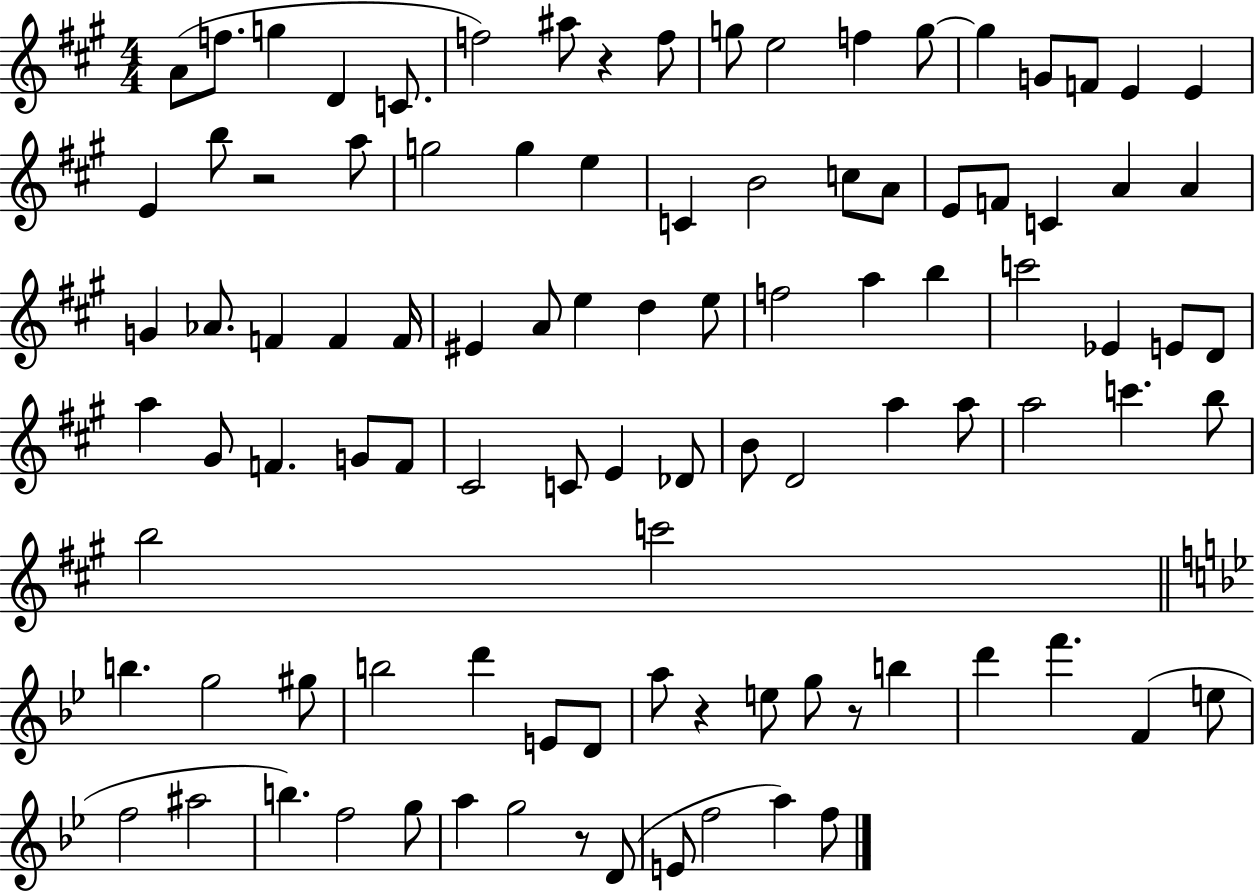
{
  \clef treble
  \numericTimeSignature
  \time 4/4
  \key a \major
  a'8( f''8. g''4 d'4 c'8. | f''2) ais''8 r4 f''8 | g''8 e''2 f''4 g''8~ | g''4 g'8 f'8 e'4 e'4 | \break e'4 b''8 r2 a''8 | g''2 g''4 e''4 | c'4 b'2 c''8 a'8 | e'8 f'8 c'4 a'4 a'4 | \break g'4 aes'8. f'4 f'4 f'16 | eis'4 a'8 e''4 d''4 e''8 | f''2 a''4 b''4 | c'''2 ees'4 e'8 d'8 | \break a''4 gis'8 f'4. g'8 f'8 | cis'2 c'8 e'4 des'8 | b'8 d'2 a''4 a''8 | a''2 c'''4. b''8 | \break b''2 c'''2 | \bar "||" \break \key bes \major b''4. g''2 gis''8 | b''2 d'''4 e'8 d'8 | a''8 r4 e''8 g''8 r8 b''4 | d'''4 f'''4. f'4( e''8 | \break f''2 ais''2 | b''4.) f''2 g''8 | a''4 g''2 r8 d'8( | e'8 f''2 a''4) f''8 | \break \bar "|."
}